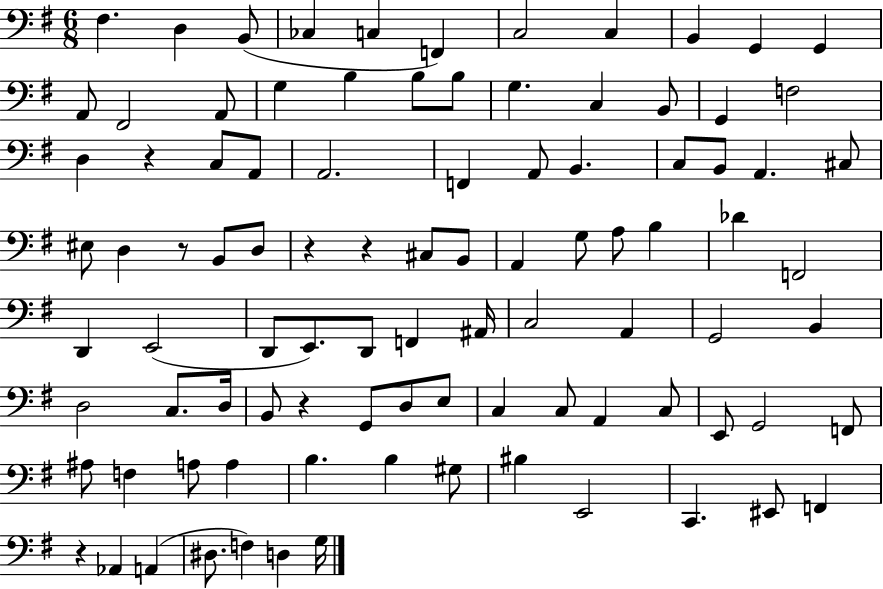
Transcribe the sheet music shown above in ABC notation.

X:1
T:
M:6/8
L:1/8
K:G clef=bass
F,3 D,2 (B,, | _C,2 =C,2 =F,,2) | C,4 C,2 | B,,2 G,,2 G,,2 |
A,, F,,4 A,, | G,2 B,2 B, B, | G,3 C,2 B,, | G,,2 =F,4 |
D,2 z2 C, A,, | A,,6 | =F,,2 A,, B,,3 | C, B,, A,,3 ^C, |
^E, D,2 z B,, D, | z2 z2 ^C, B,, | A,,2 G, A, B,2 | _D2 =F,,4 |
D,,2 (E,,4 | D,, E,,3/2) D,, =F,,2 ^A,,/2 | C,4 A,,2 | G,,4 B,,2 |
D,4 C,3/2 D,/2 | B,, z2 G,, D, E, | C,2 C, A,,2 C, | E,, G,,4 =F,, |
^A, =F,2 =A, =A,2 | B,3 B,2 ^G, | ^B,2 E,,4 | C,,3 ^E,, =F,,2 |
z2 _A,,2 (=A,,2 | ^D,3/2 =F,2) =D,2 G,/2 |]